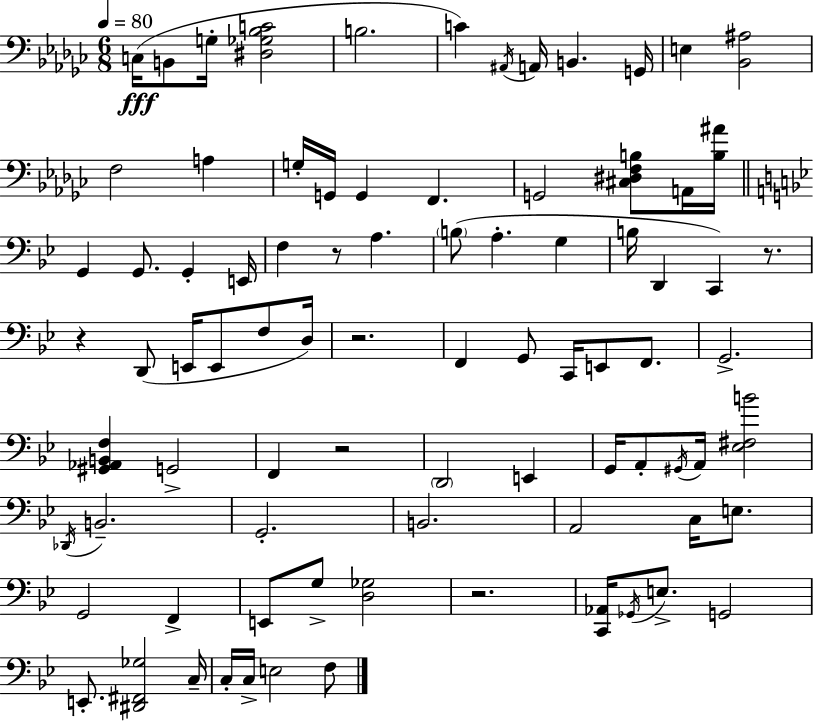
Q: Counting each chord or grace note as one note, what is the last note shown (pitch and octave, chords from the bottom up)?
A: F3